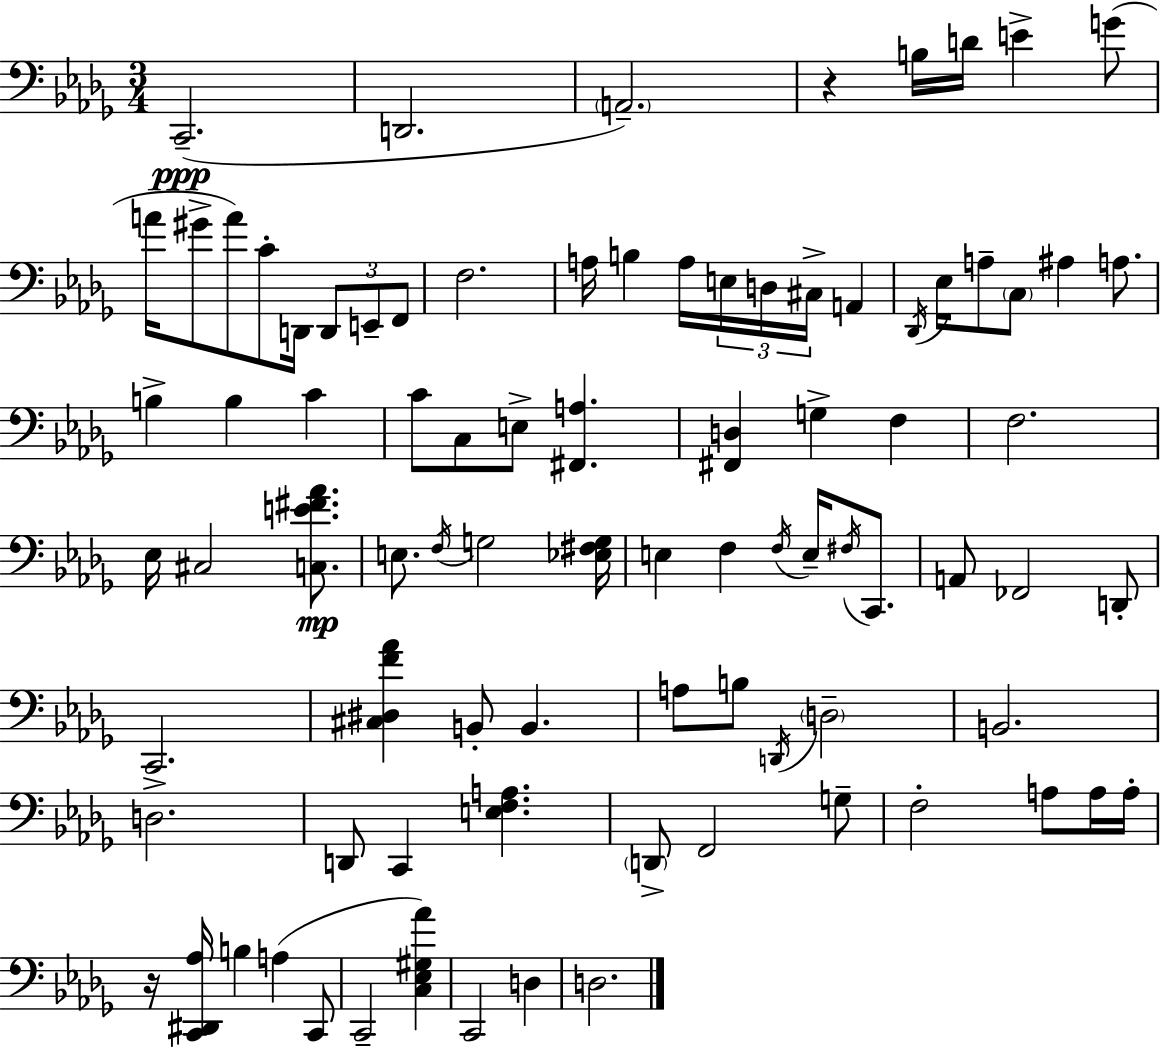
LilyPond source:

{
  \clef bass
  \numericTimeSignature
  \time 3/4
  \key bes \minor
  c,2.--(\ppp | d,2. | \parenthesize a,2.--) | r4 b16 d'16 e'4-> g'8( | \break a'16 gis'8-> a'8) c'8-. d,16 \tuplet 3/2 { d,8 e,8-- f,8 } | f2. | a16 b4 a16 \tuplet 3/2 { e16 d16 cis16-> } a,4 | \acciaccatura { des,16 } ees16 a8-- \parenthesize c8 ais4 a8. | \break b4-> b4 c'4 | c'8 c8 e8-> <fis, a>4. | <fis, d>4 g4-> f4 | f2. | \break ees16 cis2 <c e' fis' aes'>8.\mp | e8. \acciaccatura { f16 } g2 <ees fis g>16 | e4 f4 \acciaccatura { f16 } e16-- \acciaccatura { fis16 } c,8. | a,8 fes,2 d,8-. | \break c,2. | <cis dis f' aes'>4 b,8-. b,4. | a8 b8 \acciaccatura { d,16 } \parenthesize d2-- | b,2. | \break d2.-> | d,8 c,4 <e f a>4. | \parenthesize d,8-> f,2 g8-- | f2-. a8 a16 a16-. | \break r16 <c, dis, aes>16 b4 a4( c,8 | c,2-- <c ees gis aes'>4) | c,2 d4 | d2. | \break \bar "|."
}